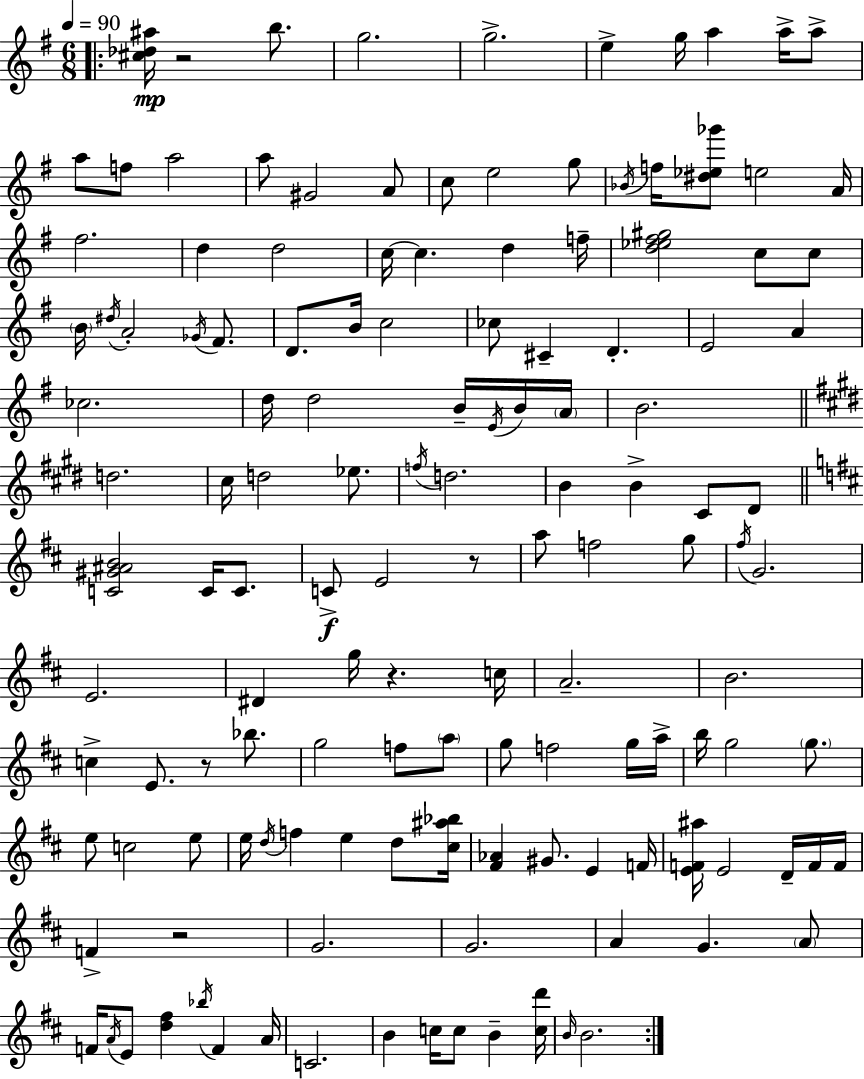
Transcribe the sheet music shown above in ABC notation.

X:1
T:
M:6/8
L:1/8
Q:1/4=90
K:G
|: !mp![^c_d^a]/2 z4 b3/2 | g6 | !accent!g6 | !accent!e2 g/2 a2 !accent!a/2 !accent!a |
a =f a4 | a ^G4 A | c e4 g | {/_B/2} =f/2 [^d_e_g'] =e4 A/2 |
f6 | d2 d4 | c/2- c3 d2 !tenuto!=f/2 | [d_ef^g]4 c c |
B/2 {/^d/2} .A4 {/_G/2} F3/2 | D3/2 B/2 c4 | _c !tenuto!^C2 .D3 | E4 A2 |
_c6 | d/2 d4 !tenuto!B/2 {/E/2} B/2 A/2 | B6 ||
K:E
=d6 | c/2 =d4 _e3/2 | {/=f/2} =d6 | B2 !accent!B2 C D ||
K:Bm
[=C^G^AB]4 =C/2 =C3/2 | !f!!accent!=C E4 z | a =f4 g | {/f/2} G6 |
E6 | ^D2 g/2 z3 =c/2 | !tenuto!A6 | B6 |
!accent!=c2 E3/2 z _b3/2 | g4 =f a | g =f4 g/2 !accent!a/2 | b/2 g4 g3/2 |
e =c4 e | e/2 {/d/2} =f2 e2 d [c^a_b]/2 | [F_A]2 ^G3/2 E2 =F/2 | [E=F^a]/2 E4 !tenuto!D/2 =F/2 =F/2 |
!accent!=F2 z4 | G6 | G6 | A2 G3 A |
=F/2 {/A/2} E [d^f]2 {/_b/2} =F2 A/2 | =C6 | B2 =c/2 =c !tenuto!B2 [=cd']/2 | {B/2} B6 :|